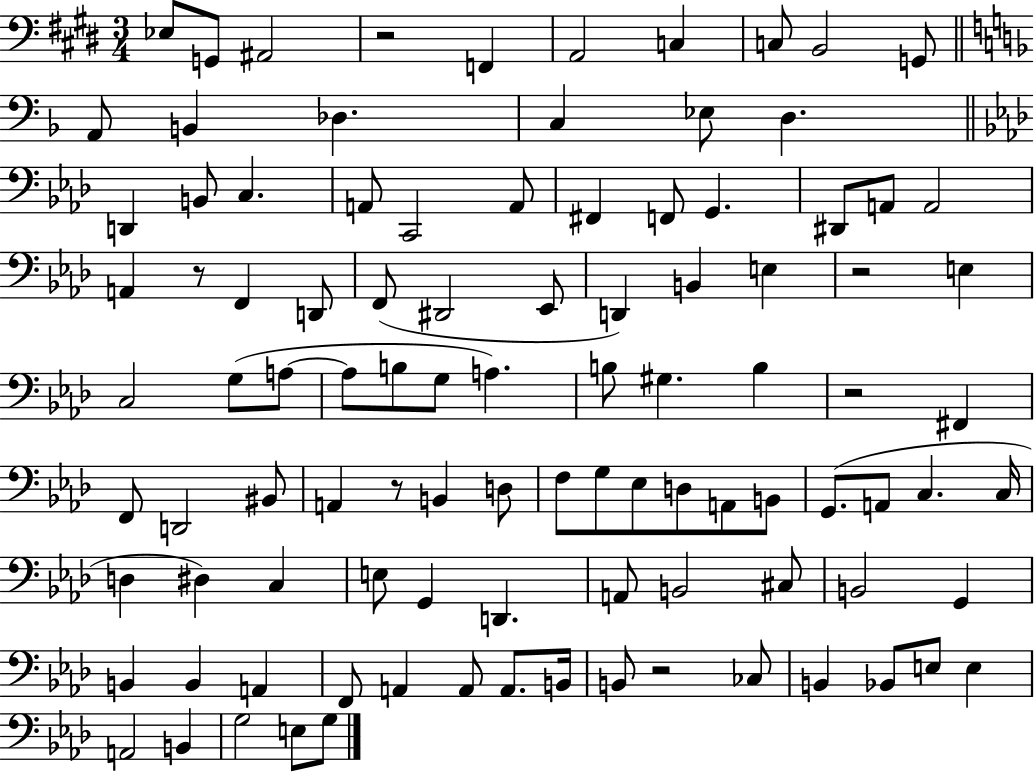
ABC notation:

X:1
T:
M:3/4
L:1/8
K:E clef=bass
_E, =G,, ^A,,4 | z4 =F,,2 | A,,4 =C,2 | =C, B,,4 =G,, ||
K:F clef=bass
A,, =B,,2 _D,3 | C,2 _E, D,3 ||
K:Ab clef=bass
=D,,2 =B,, C,3 | =A,, C,,4 =A,, | ^F,,2 =F,, G,,3 | ^D,, =A,, =A,,4 |
=A,,2 z F,,2 =D,, | (F,, ^D,,4 E,, | =D,,2) =B,,2 =E,2 | z4 =E,2 |
C,4 (G, =A,- | =A, =B, G, =A,3) | =B, ^G,3 =B,2 | z4 ^F,,2 |
F,, =D,,4 ^B,, | =A,,2 z =B,,2 =D, | F, G, E, =D, =A,, =B,, | (G,,3/2 =A,, C,3 C,/2 |
=D,2 ^D,2) C,2 | =E, G,,2 =D,,3 | =A,, =B,,4 ^C, | =B,,4 G,,2 |
=B,,2 =B,,2 =A,,2 | F,, =A,,2 =A,, =A,,3/2 =B,,/2 | =B,, z4 _C, | =B,,2 _B,, =E, =E,2 |
=A,,4 =B,,2 | G,4 =E, G, |]